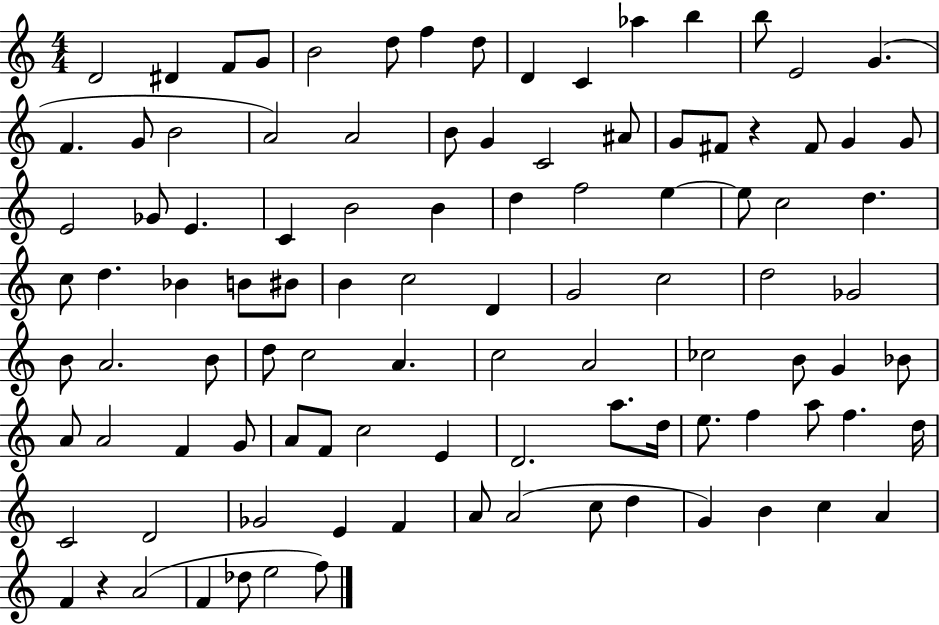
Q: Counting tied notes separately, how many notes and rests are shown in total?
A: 102